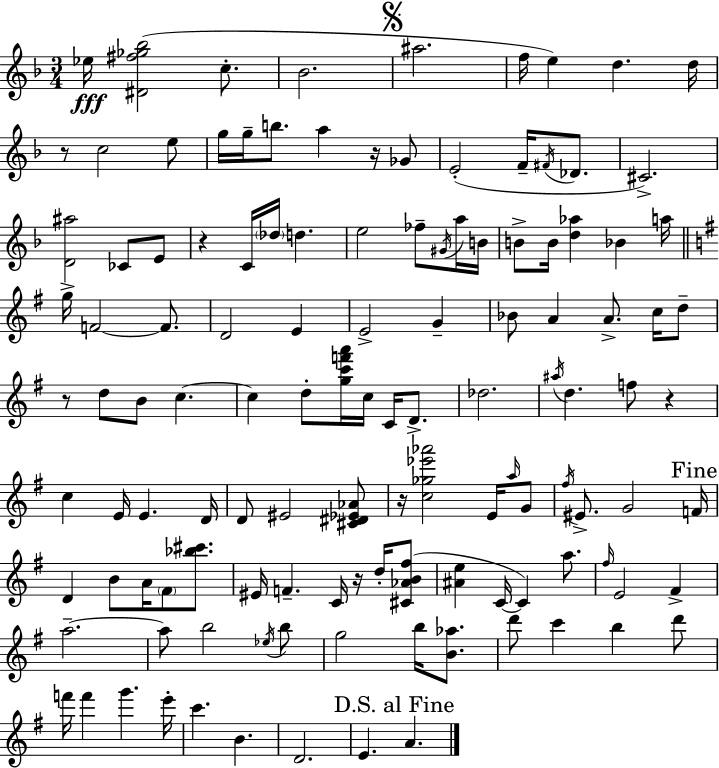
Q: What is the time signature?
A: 3/4